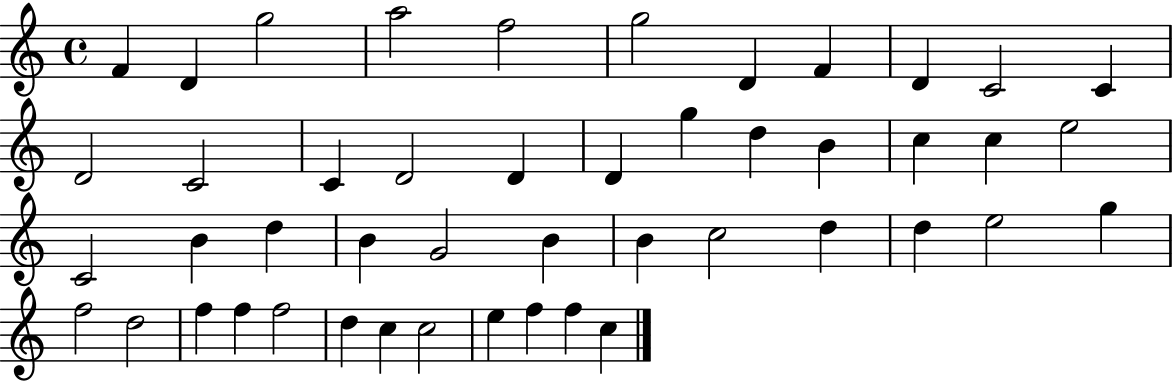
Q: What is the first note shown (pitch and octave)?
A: F4